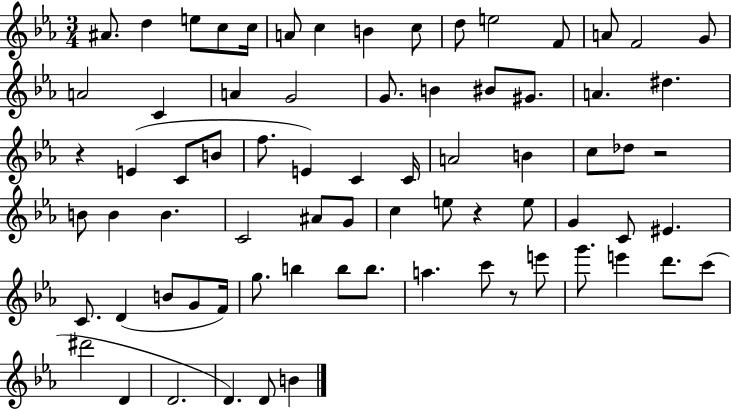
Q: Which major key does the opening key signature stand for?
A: Eb major